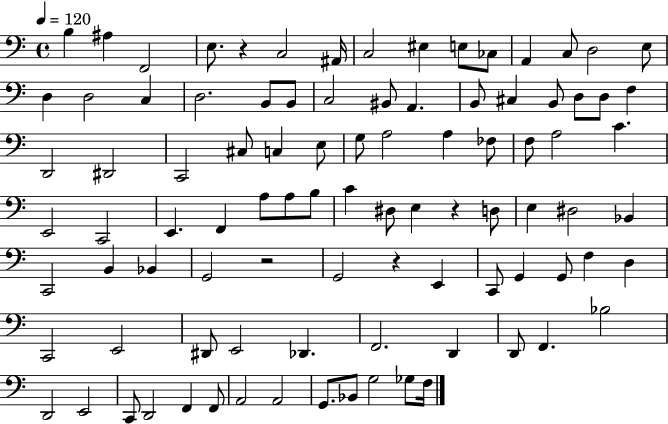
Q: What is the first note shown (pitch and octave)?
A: B3